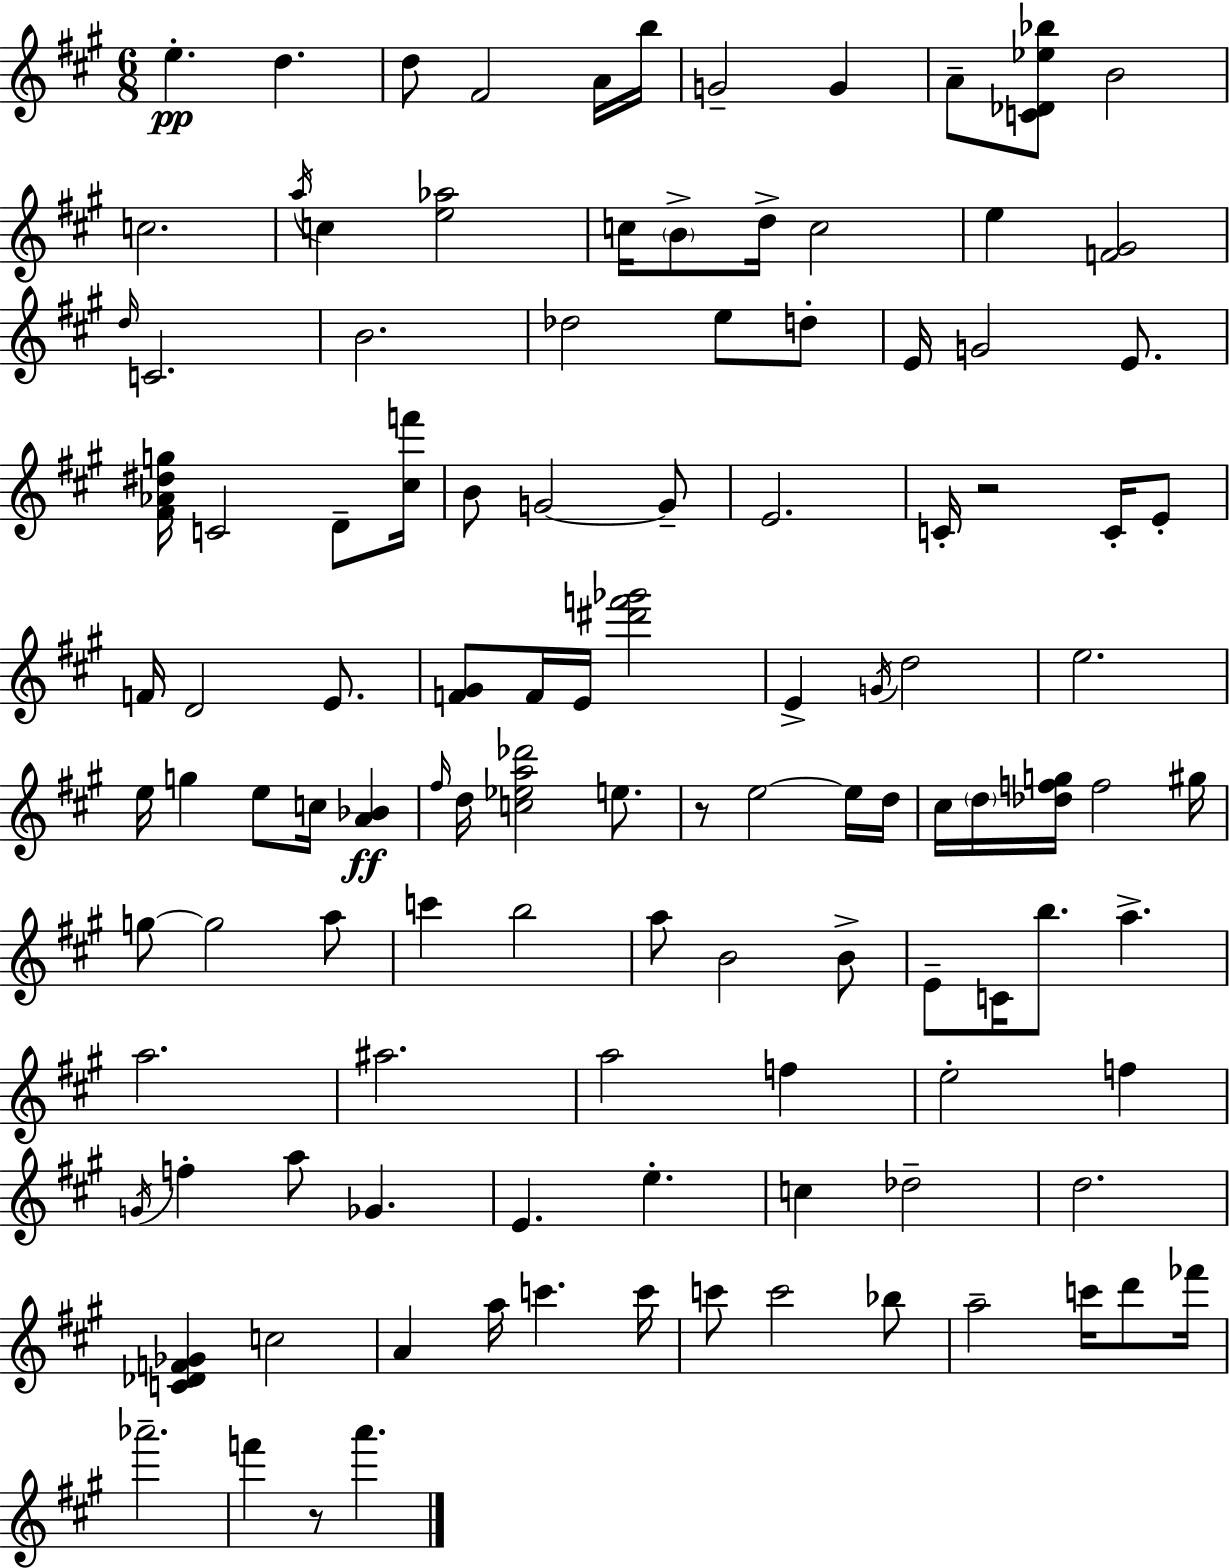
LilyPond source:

{
  \clef treble
  \numericTimeSignature
  \time 6/8
  \key a \major
  e''4.-.\pp d''4. | d''8 fis'2 a'16 b''16 | g'2-- g'4 | a'8-- <c' des' ees'' bes''>8 b'2 | \break c''2. | \acciaccatura { a''16 } c''4 <e'' aes''>2 | c''16 \parenthesize b'8-> d''16-> c''2 | e''4 <f' gis'>2 | \break \grace { d''16 } c'2. | b'2. | des''2 e''8 d''8-. | e'16 g'2 e'8. | \break <fis' aes' dis'' g''>16 c'2 d'8-- <cis'' f'''>16 | b'8 g'2~ g'8-- | e'2. | c'16-. r2 c'16-. e'8-. | \break f'16 d'2 e'8. | <f' gis'>8 f'16 e'16 <dis''' f''' ges'''>2 | e'4-> \acciaccatura { g'16 } d''2 | e''2. | \break e''16 g''4 e''8 c''16 <a' bes'>4\ff | \grace { fis''16 } d''16 <c'' ees'' a'' des'''>2 e''8. | r8 e''2~ e''16 d''16 | cis''16 \parenthesize d''16 <des'' f'' g''>16 f''2 gis''16 | \break g''8~ g''2 a''8 | c'''4 b''2 | a''8 b'2 b'8-> | e'8-- c'16 b''8. a''4.-> | \break a''2. | ais''2. | a''2 f''4 | e''2-. f''4 | \break \acciaccatura { g'16 } f''4-. a''8 ges'4. | e'4. e''4.-. | c''4 des''2-- | d''2. | \break <c' des' f' ges'>4 c''2 | a'4 a''16 c'''4. c'''16 | c'''8 c'''2 bes''8 | a''2-- c'''16 d'''8 fes'''16 | \break aes'''2.-- | f'''4 r8 a'''4. | \bar "|."
}